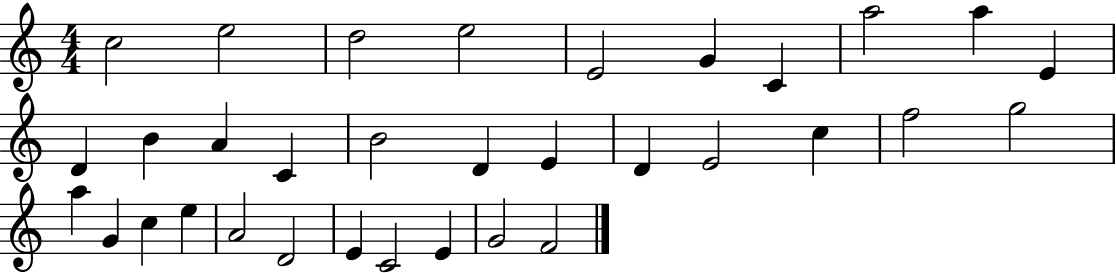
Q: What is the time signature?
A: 4/4